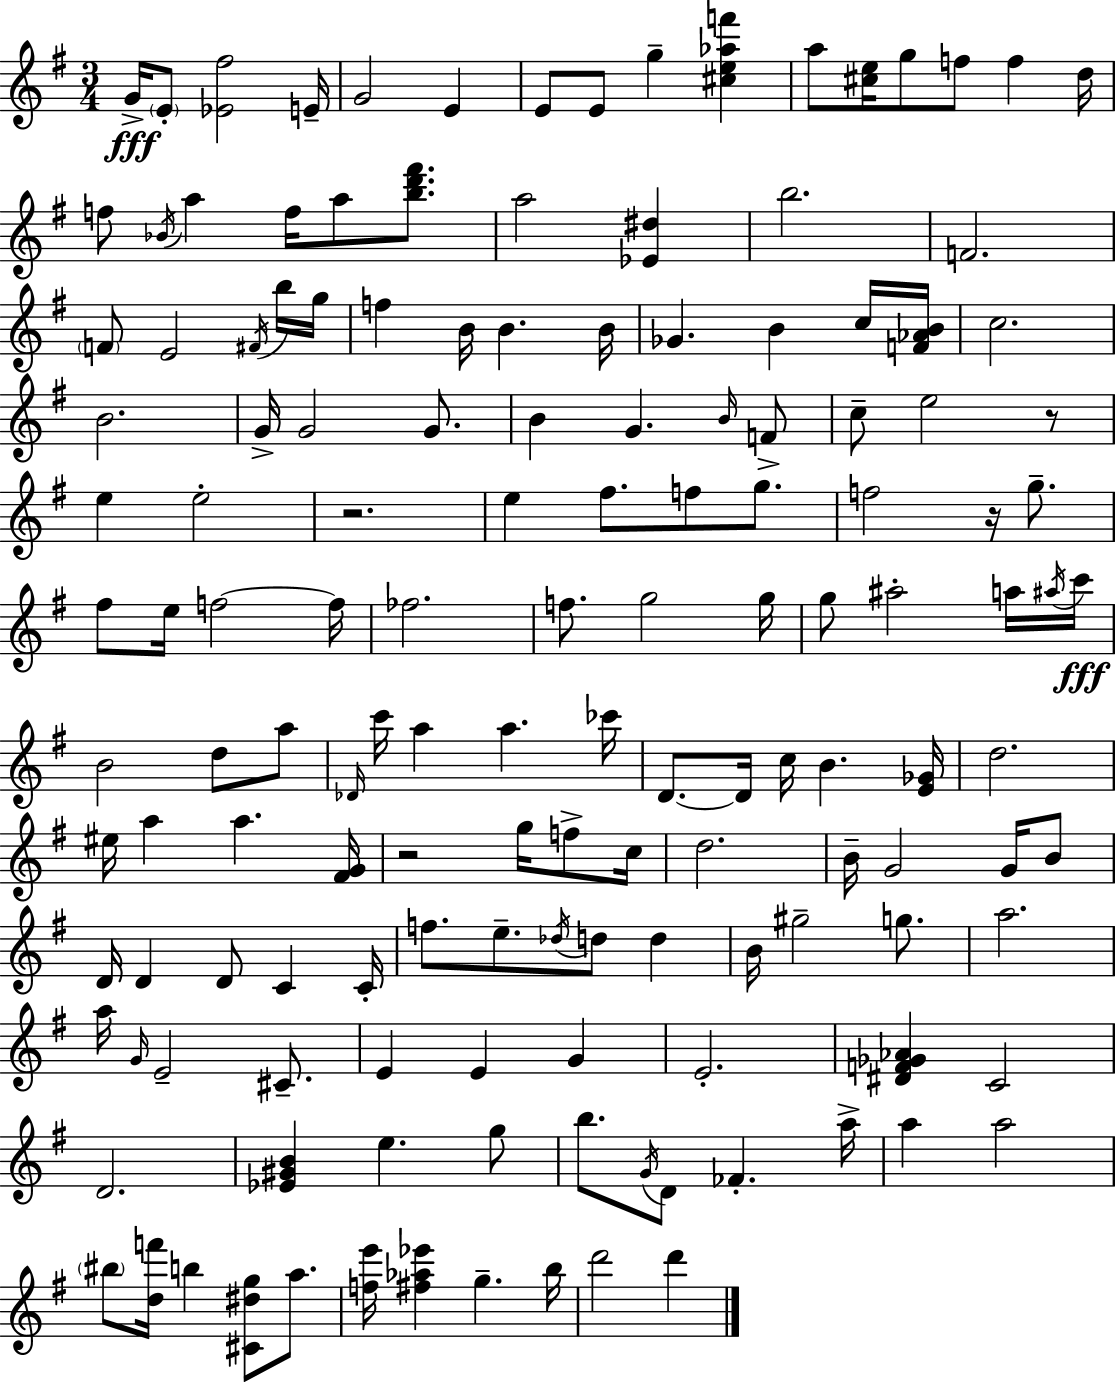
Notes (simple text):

G4/s E4/e [Eb4,F#5]/h E4/s G4/h E4/q E4/e E4/e G5/q [C#5,E5,Ab5,F6]/q A5/e [C#5,E5]/s G5/e F5/e F5/q D5/s F5/e {Bb4/s} A5/q F5/s A5/e [B5,D6,F#6]/e. A5/h [Eb4,D#5]/q B5/h. F4/h. F4/e E4/h {F#4/s} B5/s G5/s F5/q B4/s B4/q. B4/s Gb4/q. B4/q C5/s [F4,Ab4,B4]/s C5/h. B4/h. G4/s G4/h G4/e. B4/q G4/q. {B4/s} F4/e C5/e E5/h R/e E5/q E5/h R/h. E5/q F#5/e. F5/e G5/e. F5/h R/s G5/e. F#5/e E5/s F5/h F5/s Fb5/h. F5/e. G5/h G5/s G5/e A#5/h A5/s {A#5/s} C6/s B4/h D5/e A5/e {Db4/s} C6/s A5/q A5/q. Cb6/s D4/e. D4/s C5/s B4/q. [E4,Gb4]/s D5/h. E#5/s A5/q A5/q. [F#4,G4]/s R/h G5/s F5/e C5/s D5/h. B4/s G4/h G4/s B4/e D4/s D4/q D4/e C4/q C4/s F5/e. E5/e. {Db5/s} D5/e D5/q B4/s G#5/h G5/e. A5/h. A5/s {G4/s} E4/h C#4/e. E4/q E4/q G4/q E4/h. [D#4,F4,Gb4,Ab4]/q C4/h D4/h. [Eb4,G#4,B4]/q E5/q. G5/e B5/e. {G4/s} D4/e Fb4/q. A5/s A5/q A5/h B#5/e [D5,F6]/s B5/q [C#4,D#5,G5]/e A5/e. [F5,E6]/s [F#5,Ab5,Eb6]/q G5/q. B5/s D6/h D6/q